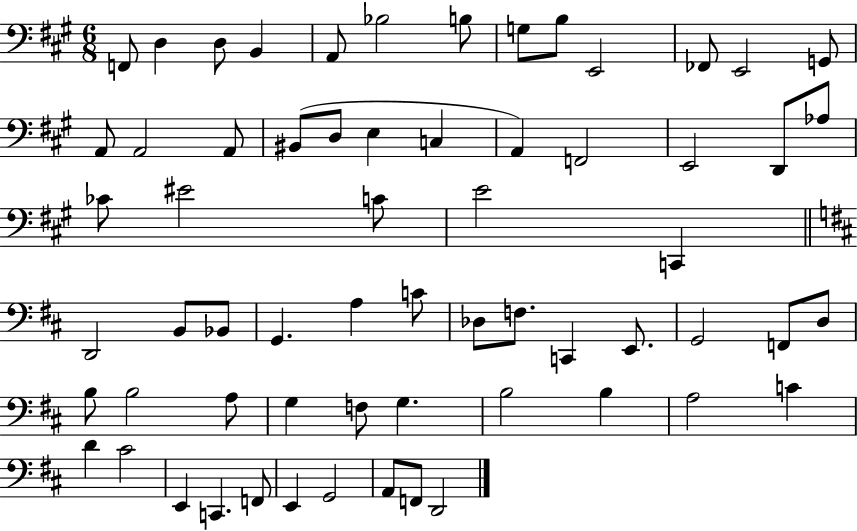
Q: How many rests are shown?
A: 0